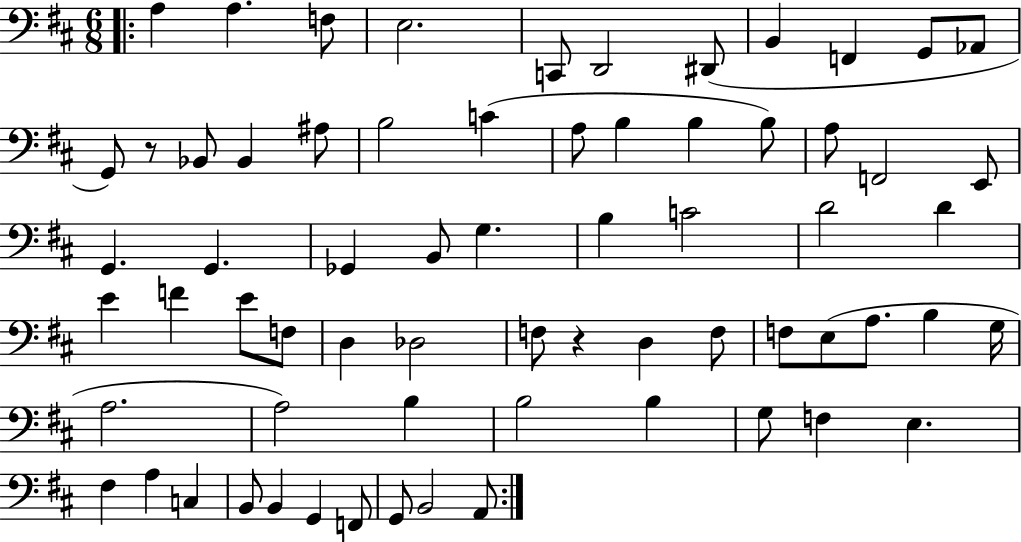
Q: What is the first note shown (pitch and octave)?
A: A3